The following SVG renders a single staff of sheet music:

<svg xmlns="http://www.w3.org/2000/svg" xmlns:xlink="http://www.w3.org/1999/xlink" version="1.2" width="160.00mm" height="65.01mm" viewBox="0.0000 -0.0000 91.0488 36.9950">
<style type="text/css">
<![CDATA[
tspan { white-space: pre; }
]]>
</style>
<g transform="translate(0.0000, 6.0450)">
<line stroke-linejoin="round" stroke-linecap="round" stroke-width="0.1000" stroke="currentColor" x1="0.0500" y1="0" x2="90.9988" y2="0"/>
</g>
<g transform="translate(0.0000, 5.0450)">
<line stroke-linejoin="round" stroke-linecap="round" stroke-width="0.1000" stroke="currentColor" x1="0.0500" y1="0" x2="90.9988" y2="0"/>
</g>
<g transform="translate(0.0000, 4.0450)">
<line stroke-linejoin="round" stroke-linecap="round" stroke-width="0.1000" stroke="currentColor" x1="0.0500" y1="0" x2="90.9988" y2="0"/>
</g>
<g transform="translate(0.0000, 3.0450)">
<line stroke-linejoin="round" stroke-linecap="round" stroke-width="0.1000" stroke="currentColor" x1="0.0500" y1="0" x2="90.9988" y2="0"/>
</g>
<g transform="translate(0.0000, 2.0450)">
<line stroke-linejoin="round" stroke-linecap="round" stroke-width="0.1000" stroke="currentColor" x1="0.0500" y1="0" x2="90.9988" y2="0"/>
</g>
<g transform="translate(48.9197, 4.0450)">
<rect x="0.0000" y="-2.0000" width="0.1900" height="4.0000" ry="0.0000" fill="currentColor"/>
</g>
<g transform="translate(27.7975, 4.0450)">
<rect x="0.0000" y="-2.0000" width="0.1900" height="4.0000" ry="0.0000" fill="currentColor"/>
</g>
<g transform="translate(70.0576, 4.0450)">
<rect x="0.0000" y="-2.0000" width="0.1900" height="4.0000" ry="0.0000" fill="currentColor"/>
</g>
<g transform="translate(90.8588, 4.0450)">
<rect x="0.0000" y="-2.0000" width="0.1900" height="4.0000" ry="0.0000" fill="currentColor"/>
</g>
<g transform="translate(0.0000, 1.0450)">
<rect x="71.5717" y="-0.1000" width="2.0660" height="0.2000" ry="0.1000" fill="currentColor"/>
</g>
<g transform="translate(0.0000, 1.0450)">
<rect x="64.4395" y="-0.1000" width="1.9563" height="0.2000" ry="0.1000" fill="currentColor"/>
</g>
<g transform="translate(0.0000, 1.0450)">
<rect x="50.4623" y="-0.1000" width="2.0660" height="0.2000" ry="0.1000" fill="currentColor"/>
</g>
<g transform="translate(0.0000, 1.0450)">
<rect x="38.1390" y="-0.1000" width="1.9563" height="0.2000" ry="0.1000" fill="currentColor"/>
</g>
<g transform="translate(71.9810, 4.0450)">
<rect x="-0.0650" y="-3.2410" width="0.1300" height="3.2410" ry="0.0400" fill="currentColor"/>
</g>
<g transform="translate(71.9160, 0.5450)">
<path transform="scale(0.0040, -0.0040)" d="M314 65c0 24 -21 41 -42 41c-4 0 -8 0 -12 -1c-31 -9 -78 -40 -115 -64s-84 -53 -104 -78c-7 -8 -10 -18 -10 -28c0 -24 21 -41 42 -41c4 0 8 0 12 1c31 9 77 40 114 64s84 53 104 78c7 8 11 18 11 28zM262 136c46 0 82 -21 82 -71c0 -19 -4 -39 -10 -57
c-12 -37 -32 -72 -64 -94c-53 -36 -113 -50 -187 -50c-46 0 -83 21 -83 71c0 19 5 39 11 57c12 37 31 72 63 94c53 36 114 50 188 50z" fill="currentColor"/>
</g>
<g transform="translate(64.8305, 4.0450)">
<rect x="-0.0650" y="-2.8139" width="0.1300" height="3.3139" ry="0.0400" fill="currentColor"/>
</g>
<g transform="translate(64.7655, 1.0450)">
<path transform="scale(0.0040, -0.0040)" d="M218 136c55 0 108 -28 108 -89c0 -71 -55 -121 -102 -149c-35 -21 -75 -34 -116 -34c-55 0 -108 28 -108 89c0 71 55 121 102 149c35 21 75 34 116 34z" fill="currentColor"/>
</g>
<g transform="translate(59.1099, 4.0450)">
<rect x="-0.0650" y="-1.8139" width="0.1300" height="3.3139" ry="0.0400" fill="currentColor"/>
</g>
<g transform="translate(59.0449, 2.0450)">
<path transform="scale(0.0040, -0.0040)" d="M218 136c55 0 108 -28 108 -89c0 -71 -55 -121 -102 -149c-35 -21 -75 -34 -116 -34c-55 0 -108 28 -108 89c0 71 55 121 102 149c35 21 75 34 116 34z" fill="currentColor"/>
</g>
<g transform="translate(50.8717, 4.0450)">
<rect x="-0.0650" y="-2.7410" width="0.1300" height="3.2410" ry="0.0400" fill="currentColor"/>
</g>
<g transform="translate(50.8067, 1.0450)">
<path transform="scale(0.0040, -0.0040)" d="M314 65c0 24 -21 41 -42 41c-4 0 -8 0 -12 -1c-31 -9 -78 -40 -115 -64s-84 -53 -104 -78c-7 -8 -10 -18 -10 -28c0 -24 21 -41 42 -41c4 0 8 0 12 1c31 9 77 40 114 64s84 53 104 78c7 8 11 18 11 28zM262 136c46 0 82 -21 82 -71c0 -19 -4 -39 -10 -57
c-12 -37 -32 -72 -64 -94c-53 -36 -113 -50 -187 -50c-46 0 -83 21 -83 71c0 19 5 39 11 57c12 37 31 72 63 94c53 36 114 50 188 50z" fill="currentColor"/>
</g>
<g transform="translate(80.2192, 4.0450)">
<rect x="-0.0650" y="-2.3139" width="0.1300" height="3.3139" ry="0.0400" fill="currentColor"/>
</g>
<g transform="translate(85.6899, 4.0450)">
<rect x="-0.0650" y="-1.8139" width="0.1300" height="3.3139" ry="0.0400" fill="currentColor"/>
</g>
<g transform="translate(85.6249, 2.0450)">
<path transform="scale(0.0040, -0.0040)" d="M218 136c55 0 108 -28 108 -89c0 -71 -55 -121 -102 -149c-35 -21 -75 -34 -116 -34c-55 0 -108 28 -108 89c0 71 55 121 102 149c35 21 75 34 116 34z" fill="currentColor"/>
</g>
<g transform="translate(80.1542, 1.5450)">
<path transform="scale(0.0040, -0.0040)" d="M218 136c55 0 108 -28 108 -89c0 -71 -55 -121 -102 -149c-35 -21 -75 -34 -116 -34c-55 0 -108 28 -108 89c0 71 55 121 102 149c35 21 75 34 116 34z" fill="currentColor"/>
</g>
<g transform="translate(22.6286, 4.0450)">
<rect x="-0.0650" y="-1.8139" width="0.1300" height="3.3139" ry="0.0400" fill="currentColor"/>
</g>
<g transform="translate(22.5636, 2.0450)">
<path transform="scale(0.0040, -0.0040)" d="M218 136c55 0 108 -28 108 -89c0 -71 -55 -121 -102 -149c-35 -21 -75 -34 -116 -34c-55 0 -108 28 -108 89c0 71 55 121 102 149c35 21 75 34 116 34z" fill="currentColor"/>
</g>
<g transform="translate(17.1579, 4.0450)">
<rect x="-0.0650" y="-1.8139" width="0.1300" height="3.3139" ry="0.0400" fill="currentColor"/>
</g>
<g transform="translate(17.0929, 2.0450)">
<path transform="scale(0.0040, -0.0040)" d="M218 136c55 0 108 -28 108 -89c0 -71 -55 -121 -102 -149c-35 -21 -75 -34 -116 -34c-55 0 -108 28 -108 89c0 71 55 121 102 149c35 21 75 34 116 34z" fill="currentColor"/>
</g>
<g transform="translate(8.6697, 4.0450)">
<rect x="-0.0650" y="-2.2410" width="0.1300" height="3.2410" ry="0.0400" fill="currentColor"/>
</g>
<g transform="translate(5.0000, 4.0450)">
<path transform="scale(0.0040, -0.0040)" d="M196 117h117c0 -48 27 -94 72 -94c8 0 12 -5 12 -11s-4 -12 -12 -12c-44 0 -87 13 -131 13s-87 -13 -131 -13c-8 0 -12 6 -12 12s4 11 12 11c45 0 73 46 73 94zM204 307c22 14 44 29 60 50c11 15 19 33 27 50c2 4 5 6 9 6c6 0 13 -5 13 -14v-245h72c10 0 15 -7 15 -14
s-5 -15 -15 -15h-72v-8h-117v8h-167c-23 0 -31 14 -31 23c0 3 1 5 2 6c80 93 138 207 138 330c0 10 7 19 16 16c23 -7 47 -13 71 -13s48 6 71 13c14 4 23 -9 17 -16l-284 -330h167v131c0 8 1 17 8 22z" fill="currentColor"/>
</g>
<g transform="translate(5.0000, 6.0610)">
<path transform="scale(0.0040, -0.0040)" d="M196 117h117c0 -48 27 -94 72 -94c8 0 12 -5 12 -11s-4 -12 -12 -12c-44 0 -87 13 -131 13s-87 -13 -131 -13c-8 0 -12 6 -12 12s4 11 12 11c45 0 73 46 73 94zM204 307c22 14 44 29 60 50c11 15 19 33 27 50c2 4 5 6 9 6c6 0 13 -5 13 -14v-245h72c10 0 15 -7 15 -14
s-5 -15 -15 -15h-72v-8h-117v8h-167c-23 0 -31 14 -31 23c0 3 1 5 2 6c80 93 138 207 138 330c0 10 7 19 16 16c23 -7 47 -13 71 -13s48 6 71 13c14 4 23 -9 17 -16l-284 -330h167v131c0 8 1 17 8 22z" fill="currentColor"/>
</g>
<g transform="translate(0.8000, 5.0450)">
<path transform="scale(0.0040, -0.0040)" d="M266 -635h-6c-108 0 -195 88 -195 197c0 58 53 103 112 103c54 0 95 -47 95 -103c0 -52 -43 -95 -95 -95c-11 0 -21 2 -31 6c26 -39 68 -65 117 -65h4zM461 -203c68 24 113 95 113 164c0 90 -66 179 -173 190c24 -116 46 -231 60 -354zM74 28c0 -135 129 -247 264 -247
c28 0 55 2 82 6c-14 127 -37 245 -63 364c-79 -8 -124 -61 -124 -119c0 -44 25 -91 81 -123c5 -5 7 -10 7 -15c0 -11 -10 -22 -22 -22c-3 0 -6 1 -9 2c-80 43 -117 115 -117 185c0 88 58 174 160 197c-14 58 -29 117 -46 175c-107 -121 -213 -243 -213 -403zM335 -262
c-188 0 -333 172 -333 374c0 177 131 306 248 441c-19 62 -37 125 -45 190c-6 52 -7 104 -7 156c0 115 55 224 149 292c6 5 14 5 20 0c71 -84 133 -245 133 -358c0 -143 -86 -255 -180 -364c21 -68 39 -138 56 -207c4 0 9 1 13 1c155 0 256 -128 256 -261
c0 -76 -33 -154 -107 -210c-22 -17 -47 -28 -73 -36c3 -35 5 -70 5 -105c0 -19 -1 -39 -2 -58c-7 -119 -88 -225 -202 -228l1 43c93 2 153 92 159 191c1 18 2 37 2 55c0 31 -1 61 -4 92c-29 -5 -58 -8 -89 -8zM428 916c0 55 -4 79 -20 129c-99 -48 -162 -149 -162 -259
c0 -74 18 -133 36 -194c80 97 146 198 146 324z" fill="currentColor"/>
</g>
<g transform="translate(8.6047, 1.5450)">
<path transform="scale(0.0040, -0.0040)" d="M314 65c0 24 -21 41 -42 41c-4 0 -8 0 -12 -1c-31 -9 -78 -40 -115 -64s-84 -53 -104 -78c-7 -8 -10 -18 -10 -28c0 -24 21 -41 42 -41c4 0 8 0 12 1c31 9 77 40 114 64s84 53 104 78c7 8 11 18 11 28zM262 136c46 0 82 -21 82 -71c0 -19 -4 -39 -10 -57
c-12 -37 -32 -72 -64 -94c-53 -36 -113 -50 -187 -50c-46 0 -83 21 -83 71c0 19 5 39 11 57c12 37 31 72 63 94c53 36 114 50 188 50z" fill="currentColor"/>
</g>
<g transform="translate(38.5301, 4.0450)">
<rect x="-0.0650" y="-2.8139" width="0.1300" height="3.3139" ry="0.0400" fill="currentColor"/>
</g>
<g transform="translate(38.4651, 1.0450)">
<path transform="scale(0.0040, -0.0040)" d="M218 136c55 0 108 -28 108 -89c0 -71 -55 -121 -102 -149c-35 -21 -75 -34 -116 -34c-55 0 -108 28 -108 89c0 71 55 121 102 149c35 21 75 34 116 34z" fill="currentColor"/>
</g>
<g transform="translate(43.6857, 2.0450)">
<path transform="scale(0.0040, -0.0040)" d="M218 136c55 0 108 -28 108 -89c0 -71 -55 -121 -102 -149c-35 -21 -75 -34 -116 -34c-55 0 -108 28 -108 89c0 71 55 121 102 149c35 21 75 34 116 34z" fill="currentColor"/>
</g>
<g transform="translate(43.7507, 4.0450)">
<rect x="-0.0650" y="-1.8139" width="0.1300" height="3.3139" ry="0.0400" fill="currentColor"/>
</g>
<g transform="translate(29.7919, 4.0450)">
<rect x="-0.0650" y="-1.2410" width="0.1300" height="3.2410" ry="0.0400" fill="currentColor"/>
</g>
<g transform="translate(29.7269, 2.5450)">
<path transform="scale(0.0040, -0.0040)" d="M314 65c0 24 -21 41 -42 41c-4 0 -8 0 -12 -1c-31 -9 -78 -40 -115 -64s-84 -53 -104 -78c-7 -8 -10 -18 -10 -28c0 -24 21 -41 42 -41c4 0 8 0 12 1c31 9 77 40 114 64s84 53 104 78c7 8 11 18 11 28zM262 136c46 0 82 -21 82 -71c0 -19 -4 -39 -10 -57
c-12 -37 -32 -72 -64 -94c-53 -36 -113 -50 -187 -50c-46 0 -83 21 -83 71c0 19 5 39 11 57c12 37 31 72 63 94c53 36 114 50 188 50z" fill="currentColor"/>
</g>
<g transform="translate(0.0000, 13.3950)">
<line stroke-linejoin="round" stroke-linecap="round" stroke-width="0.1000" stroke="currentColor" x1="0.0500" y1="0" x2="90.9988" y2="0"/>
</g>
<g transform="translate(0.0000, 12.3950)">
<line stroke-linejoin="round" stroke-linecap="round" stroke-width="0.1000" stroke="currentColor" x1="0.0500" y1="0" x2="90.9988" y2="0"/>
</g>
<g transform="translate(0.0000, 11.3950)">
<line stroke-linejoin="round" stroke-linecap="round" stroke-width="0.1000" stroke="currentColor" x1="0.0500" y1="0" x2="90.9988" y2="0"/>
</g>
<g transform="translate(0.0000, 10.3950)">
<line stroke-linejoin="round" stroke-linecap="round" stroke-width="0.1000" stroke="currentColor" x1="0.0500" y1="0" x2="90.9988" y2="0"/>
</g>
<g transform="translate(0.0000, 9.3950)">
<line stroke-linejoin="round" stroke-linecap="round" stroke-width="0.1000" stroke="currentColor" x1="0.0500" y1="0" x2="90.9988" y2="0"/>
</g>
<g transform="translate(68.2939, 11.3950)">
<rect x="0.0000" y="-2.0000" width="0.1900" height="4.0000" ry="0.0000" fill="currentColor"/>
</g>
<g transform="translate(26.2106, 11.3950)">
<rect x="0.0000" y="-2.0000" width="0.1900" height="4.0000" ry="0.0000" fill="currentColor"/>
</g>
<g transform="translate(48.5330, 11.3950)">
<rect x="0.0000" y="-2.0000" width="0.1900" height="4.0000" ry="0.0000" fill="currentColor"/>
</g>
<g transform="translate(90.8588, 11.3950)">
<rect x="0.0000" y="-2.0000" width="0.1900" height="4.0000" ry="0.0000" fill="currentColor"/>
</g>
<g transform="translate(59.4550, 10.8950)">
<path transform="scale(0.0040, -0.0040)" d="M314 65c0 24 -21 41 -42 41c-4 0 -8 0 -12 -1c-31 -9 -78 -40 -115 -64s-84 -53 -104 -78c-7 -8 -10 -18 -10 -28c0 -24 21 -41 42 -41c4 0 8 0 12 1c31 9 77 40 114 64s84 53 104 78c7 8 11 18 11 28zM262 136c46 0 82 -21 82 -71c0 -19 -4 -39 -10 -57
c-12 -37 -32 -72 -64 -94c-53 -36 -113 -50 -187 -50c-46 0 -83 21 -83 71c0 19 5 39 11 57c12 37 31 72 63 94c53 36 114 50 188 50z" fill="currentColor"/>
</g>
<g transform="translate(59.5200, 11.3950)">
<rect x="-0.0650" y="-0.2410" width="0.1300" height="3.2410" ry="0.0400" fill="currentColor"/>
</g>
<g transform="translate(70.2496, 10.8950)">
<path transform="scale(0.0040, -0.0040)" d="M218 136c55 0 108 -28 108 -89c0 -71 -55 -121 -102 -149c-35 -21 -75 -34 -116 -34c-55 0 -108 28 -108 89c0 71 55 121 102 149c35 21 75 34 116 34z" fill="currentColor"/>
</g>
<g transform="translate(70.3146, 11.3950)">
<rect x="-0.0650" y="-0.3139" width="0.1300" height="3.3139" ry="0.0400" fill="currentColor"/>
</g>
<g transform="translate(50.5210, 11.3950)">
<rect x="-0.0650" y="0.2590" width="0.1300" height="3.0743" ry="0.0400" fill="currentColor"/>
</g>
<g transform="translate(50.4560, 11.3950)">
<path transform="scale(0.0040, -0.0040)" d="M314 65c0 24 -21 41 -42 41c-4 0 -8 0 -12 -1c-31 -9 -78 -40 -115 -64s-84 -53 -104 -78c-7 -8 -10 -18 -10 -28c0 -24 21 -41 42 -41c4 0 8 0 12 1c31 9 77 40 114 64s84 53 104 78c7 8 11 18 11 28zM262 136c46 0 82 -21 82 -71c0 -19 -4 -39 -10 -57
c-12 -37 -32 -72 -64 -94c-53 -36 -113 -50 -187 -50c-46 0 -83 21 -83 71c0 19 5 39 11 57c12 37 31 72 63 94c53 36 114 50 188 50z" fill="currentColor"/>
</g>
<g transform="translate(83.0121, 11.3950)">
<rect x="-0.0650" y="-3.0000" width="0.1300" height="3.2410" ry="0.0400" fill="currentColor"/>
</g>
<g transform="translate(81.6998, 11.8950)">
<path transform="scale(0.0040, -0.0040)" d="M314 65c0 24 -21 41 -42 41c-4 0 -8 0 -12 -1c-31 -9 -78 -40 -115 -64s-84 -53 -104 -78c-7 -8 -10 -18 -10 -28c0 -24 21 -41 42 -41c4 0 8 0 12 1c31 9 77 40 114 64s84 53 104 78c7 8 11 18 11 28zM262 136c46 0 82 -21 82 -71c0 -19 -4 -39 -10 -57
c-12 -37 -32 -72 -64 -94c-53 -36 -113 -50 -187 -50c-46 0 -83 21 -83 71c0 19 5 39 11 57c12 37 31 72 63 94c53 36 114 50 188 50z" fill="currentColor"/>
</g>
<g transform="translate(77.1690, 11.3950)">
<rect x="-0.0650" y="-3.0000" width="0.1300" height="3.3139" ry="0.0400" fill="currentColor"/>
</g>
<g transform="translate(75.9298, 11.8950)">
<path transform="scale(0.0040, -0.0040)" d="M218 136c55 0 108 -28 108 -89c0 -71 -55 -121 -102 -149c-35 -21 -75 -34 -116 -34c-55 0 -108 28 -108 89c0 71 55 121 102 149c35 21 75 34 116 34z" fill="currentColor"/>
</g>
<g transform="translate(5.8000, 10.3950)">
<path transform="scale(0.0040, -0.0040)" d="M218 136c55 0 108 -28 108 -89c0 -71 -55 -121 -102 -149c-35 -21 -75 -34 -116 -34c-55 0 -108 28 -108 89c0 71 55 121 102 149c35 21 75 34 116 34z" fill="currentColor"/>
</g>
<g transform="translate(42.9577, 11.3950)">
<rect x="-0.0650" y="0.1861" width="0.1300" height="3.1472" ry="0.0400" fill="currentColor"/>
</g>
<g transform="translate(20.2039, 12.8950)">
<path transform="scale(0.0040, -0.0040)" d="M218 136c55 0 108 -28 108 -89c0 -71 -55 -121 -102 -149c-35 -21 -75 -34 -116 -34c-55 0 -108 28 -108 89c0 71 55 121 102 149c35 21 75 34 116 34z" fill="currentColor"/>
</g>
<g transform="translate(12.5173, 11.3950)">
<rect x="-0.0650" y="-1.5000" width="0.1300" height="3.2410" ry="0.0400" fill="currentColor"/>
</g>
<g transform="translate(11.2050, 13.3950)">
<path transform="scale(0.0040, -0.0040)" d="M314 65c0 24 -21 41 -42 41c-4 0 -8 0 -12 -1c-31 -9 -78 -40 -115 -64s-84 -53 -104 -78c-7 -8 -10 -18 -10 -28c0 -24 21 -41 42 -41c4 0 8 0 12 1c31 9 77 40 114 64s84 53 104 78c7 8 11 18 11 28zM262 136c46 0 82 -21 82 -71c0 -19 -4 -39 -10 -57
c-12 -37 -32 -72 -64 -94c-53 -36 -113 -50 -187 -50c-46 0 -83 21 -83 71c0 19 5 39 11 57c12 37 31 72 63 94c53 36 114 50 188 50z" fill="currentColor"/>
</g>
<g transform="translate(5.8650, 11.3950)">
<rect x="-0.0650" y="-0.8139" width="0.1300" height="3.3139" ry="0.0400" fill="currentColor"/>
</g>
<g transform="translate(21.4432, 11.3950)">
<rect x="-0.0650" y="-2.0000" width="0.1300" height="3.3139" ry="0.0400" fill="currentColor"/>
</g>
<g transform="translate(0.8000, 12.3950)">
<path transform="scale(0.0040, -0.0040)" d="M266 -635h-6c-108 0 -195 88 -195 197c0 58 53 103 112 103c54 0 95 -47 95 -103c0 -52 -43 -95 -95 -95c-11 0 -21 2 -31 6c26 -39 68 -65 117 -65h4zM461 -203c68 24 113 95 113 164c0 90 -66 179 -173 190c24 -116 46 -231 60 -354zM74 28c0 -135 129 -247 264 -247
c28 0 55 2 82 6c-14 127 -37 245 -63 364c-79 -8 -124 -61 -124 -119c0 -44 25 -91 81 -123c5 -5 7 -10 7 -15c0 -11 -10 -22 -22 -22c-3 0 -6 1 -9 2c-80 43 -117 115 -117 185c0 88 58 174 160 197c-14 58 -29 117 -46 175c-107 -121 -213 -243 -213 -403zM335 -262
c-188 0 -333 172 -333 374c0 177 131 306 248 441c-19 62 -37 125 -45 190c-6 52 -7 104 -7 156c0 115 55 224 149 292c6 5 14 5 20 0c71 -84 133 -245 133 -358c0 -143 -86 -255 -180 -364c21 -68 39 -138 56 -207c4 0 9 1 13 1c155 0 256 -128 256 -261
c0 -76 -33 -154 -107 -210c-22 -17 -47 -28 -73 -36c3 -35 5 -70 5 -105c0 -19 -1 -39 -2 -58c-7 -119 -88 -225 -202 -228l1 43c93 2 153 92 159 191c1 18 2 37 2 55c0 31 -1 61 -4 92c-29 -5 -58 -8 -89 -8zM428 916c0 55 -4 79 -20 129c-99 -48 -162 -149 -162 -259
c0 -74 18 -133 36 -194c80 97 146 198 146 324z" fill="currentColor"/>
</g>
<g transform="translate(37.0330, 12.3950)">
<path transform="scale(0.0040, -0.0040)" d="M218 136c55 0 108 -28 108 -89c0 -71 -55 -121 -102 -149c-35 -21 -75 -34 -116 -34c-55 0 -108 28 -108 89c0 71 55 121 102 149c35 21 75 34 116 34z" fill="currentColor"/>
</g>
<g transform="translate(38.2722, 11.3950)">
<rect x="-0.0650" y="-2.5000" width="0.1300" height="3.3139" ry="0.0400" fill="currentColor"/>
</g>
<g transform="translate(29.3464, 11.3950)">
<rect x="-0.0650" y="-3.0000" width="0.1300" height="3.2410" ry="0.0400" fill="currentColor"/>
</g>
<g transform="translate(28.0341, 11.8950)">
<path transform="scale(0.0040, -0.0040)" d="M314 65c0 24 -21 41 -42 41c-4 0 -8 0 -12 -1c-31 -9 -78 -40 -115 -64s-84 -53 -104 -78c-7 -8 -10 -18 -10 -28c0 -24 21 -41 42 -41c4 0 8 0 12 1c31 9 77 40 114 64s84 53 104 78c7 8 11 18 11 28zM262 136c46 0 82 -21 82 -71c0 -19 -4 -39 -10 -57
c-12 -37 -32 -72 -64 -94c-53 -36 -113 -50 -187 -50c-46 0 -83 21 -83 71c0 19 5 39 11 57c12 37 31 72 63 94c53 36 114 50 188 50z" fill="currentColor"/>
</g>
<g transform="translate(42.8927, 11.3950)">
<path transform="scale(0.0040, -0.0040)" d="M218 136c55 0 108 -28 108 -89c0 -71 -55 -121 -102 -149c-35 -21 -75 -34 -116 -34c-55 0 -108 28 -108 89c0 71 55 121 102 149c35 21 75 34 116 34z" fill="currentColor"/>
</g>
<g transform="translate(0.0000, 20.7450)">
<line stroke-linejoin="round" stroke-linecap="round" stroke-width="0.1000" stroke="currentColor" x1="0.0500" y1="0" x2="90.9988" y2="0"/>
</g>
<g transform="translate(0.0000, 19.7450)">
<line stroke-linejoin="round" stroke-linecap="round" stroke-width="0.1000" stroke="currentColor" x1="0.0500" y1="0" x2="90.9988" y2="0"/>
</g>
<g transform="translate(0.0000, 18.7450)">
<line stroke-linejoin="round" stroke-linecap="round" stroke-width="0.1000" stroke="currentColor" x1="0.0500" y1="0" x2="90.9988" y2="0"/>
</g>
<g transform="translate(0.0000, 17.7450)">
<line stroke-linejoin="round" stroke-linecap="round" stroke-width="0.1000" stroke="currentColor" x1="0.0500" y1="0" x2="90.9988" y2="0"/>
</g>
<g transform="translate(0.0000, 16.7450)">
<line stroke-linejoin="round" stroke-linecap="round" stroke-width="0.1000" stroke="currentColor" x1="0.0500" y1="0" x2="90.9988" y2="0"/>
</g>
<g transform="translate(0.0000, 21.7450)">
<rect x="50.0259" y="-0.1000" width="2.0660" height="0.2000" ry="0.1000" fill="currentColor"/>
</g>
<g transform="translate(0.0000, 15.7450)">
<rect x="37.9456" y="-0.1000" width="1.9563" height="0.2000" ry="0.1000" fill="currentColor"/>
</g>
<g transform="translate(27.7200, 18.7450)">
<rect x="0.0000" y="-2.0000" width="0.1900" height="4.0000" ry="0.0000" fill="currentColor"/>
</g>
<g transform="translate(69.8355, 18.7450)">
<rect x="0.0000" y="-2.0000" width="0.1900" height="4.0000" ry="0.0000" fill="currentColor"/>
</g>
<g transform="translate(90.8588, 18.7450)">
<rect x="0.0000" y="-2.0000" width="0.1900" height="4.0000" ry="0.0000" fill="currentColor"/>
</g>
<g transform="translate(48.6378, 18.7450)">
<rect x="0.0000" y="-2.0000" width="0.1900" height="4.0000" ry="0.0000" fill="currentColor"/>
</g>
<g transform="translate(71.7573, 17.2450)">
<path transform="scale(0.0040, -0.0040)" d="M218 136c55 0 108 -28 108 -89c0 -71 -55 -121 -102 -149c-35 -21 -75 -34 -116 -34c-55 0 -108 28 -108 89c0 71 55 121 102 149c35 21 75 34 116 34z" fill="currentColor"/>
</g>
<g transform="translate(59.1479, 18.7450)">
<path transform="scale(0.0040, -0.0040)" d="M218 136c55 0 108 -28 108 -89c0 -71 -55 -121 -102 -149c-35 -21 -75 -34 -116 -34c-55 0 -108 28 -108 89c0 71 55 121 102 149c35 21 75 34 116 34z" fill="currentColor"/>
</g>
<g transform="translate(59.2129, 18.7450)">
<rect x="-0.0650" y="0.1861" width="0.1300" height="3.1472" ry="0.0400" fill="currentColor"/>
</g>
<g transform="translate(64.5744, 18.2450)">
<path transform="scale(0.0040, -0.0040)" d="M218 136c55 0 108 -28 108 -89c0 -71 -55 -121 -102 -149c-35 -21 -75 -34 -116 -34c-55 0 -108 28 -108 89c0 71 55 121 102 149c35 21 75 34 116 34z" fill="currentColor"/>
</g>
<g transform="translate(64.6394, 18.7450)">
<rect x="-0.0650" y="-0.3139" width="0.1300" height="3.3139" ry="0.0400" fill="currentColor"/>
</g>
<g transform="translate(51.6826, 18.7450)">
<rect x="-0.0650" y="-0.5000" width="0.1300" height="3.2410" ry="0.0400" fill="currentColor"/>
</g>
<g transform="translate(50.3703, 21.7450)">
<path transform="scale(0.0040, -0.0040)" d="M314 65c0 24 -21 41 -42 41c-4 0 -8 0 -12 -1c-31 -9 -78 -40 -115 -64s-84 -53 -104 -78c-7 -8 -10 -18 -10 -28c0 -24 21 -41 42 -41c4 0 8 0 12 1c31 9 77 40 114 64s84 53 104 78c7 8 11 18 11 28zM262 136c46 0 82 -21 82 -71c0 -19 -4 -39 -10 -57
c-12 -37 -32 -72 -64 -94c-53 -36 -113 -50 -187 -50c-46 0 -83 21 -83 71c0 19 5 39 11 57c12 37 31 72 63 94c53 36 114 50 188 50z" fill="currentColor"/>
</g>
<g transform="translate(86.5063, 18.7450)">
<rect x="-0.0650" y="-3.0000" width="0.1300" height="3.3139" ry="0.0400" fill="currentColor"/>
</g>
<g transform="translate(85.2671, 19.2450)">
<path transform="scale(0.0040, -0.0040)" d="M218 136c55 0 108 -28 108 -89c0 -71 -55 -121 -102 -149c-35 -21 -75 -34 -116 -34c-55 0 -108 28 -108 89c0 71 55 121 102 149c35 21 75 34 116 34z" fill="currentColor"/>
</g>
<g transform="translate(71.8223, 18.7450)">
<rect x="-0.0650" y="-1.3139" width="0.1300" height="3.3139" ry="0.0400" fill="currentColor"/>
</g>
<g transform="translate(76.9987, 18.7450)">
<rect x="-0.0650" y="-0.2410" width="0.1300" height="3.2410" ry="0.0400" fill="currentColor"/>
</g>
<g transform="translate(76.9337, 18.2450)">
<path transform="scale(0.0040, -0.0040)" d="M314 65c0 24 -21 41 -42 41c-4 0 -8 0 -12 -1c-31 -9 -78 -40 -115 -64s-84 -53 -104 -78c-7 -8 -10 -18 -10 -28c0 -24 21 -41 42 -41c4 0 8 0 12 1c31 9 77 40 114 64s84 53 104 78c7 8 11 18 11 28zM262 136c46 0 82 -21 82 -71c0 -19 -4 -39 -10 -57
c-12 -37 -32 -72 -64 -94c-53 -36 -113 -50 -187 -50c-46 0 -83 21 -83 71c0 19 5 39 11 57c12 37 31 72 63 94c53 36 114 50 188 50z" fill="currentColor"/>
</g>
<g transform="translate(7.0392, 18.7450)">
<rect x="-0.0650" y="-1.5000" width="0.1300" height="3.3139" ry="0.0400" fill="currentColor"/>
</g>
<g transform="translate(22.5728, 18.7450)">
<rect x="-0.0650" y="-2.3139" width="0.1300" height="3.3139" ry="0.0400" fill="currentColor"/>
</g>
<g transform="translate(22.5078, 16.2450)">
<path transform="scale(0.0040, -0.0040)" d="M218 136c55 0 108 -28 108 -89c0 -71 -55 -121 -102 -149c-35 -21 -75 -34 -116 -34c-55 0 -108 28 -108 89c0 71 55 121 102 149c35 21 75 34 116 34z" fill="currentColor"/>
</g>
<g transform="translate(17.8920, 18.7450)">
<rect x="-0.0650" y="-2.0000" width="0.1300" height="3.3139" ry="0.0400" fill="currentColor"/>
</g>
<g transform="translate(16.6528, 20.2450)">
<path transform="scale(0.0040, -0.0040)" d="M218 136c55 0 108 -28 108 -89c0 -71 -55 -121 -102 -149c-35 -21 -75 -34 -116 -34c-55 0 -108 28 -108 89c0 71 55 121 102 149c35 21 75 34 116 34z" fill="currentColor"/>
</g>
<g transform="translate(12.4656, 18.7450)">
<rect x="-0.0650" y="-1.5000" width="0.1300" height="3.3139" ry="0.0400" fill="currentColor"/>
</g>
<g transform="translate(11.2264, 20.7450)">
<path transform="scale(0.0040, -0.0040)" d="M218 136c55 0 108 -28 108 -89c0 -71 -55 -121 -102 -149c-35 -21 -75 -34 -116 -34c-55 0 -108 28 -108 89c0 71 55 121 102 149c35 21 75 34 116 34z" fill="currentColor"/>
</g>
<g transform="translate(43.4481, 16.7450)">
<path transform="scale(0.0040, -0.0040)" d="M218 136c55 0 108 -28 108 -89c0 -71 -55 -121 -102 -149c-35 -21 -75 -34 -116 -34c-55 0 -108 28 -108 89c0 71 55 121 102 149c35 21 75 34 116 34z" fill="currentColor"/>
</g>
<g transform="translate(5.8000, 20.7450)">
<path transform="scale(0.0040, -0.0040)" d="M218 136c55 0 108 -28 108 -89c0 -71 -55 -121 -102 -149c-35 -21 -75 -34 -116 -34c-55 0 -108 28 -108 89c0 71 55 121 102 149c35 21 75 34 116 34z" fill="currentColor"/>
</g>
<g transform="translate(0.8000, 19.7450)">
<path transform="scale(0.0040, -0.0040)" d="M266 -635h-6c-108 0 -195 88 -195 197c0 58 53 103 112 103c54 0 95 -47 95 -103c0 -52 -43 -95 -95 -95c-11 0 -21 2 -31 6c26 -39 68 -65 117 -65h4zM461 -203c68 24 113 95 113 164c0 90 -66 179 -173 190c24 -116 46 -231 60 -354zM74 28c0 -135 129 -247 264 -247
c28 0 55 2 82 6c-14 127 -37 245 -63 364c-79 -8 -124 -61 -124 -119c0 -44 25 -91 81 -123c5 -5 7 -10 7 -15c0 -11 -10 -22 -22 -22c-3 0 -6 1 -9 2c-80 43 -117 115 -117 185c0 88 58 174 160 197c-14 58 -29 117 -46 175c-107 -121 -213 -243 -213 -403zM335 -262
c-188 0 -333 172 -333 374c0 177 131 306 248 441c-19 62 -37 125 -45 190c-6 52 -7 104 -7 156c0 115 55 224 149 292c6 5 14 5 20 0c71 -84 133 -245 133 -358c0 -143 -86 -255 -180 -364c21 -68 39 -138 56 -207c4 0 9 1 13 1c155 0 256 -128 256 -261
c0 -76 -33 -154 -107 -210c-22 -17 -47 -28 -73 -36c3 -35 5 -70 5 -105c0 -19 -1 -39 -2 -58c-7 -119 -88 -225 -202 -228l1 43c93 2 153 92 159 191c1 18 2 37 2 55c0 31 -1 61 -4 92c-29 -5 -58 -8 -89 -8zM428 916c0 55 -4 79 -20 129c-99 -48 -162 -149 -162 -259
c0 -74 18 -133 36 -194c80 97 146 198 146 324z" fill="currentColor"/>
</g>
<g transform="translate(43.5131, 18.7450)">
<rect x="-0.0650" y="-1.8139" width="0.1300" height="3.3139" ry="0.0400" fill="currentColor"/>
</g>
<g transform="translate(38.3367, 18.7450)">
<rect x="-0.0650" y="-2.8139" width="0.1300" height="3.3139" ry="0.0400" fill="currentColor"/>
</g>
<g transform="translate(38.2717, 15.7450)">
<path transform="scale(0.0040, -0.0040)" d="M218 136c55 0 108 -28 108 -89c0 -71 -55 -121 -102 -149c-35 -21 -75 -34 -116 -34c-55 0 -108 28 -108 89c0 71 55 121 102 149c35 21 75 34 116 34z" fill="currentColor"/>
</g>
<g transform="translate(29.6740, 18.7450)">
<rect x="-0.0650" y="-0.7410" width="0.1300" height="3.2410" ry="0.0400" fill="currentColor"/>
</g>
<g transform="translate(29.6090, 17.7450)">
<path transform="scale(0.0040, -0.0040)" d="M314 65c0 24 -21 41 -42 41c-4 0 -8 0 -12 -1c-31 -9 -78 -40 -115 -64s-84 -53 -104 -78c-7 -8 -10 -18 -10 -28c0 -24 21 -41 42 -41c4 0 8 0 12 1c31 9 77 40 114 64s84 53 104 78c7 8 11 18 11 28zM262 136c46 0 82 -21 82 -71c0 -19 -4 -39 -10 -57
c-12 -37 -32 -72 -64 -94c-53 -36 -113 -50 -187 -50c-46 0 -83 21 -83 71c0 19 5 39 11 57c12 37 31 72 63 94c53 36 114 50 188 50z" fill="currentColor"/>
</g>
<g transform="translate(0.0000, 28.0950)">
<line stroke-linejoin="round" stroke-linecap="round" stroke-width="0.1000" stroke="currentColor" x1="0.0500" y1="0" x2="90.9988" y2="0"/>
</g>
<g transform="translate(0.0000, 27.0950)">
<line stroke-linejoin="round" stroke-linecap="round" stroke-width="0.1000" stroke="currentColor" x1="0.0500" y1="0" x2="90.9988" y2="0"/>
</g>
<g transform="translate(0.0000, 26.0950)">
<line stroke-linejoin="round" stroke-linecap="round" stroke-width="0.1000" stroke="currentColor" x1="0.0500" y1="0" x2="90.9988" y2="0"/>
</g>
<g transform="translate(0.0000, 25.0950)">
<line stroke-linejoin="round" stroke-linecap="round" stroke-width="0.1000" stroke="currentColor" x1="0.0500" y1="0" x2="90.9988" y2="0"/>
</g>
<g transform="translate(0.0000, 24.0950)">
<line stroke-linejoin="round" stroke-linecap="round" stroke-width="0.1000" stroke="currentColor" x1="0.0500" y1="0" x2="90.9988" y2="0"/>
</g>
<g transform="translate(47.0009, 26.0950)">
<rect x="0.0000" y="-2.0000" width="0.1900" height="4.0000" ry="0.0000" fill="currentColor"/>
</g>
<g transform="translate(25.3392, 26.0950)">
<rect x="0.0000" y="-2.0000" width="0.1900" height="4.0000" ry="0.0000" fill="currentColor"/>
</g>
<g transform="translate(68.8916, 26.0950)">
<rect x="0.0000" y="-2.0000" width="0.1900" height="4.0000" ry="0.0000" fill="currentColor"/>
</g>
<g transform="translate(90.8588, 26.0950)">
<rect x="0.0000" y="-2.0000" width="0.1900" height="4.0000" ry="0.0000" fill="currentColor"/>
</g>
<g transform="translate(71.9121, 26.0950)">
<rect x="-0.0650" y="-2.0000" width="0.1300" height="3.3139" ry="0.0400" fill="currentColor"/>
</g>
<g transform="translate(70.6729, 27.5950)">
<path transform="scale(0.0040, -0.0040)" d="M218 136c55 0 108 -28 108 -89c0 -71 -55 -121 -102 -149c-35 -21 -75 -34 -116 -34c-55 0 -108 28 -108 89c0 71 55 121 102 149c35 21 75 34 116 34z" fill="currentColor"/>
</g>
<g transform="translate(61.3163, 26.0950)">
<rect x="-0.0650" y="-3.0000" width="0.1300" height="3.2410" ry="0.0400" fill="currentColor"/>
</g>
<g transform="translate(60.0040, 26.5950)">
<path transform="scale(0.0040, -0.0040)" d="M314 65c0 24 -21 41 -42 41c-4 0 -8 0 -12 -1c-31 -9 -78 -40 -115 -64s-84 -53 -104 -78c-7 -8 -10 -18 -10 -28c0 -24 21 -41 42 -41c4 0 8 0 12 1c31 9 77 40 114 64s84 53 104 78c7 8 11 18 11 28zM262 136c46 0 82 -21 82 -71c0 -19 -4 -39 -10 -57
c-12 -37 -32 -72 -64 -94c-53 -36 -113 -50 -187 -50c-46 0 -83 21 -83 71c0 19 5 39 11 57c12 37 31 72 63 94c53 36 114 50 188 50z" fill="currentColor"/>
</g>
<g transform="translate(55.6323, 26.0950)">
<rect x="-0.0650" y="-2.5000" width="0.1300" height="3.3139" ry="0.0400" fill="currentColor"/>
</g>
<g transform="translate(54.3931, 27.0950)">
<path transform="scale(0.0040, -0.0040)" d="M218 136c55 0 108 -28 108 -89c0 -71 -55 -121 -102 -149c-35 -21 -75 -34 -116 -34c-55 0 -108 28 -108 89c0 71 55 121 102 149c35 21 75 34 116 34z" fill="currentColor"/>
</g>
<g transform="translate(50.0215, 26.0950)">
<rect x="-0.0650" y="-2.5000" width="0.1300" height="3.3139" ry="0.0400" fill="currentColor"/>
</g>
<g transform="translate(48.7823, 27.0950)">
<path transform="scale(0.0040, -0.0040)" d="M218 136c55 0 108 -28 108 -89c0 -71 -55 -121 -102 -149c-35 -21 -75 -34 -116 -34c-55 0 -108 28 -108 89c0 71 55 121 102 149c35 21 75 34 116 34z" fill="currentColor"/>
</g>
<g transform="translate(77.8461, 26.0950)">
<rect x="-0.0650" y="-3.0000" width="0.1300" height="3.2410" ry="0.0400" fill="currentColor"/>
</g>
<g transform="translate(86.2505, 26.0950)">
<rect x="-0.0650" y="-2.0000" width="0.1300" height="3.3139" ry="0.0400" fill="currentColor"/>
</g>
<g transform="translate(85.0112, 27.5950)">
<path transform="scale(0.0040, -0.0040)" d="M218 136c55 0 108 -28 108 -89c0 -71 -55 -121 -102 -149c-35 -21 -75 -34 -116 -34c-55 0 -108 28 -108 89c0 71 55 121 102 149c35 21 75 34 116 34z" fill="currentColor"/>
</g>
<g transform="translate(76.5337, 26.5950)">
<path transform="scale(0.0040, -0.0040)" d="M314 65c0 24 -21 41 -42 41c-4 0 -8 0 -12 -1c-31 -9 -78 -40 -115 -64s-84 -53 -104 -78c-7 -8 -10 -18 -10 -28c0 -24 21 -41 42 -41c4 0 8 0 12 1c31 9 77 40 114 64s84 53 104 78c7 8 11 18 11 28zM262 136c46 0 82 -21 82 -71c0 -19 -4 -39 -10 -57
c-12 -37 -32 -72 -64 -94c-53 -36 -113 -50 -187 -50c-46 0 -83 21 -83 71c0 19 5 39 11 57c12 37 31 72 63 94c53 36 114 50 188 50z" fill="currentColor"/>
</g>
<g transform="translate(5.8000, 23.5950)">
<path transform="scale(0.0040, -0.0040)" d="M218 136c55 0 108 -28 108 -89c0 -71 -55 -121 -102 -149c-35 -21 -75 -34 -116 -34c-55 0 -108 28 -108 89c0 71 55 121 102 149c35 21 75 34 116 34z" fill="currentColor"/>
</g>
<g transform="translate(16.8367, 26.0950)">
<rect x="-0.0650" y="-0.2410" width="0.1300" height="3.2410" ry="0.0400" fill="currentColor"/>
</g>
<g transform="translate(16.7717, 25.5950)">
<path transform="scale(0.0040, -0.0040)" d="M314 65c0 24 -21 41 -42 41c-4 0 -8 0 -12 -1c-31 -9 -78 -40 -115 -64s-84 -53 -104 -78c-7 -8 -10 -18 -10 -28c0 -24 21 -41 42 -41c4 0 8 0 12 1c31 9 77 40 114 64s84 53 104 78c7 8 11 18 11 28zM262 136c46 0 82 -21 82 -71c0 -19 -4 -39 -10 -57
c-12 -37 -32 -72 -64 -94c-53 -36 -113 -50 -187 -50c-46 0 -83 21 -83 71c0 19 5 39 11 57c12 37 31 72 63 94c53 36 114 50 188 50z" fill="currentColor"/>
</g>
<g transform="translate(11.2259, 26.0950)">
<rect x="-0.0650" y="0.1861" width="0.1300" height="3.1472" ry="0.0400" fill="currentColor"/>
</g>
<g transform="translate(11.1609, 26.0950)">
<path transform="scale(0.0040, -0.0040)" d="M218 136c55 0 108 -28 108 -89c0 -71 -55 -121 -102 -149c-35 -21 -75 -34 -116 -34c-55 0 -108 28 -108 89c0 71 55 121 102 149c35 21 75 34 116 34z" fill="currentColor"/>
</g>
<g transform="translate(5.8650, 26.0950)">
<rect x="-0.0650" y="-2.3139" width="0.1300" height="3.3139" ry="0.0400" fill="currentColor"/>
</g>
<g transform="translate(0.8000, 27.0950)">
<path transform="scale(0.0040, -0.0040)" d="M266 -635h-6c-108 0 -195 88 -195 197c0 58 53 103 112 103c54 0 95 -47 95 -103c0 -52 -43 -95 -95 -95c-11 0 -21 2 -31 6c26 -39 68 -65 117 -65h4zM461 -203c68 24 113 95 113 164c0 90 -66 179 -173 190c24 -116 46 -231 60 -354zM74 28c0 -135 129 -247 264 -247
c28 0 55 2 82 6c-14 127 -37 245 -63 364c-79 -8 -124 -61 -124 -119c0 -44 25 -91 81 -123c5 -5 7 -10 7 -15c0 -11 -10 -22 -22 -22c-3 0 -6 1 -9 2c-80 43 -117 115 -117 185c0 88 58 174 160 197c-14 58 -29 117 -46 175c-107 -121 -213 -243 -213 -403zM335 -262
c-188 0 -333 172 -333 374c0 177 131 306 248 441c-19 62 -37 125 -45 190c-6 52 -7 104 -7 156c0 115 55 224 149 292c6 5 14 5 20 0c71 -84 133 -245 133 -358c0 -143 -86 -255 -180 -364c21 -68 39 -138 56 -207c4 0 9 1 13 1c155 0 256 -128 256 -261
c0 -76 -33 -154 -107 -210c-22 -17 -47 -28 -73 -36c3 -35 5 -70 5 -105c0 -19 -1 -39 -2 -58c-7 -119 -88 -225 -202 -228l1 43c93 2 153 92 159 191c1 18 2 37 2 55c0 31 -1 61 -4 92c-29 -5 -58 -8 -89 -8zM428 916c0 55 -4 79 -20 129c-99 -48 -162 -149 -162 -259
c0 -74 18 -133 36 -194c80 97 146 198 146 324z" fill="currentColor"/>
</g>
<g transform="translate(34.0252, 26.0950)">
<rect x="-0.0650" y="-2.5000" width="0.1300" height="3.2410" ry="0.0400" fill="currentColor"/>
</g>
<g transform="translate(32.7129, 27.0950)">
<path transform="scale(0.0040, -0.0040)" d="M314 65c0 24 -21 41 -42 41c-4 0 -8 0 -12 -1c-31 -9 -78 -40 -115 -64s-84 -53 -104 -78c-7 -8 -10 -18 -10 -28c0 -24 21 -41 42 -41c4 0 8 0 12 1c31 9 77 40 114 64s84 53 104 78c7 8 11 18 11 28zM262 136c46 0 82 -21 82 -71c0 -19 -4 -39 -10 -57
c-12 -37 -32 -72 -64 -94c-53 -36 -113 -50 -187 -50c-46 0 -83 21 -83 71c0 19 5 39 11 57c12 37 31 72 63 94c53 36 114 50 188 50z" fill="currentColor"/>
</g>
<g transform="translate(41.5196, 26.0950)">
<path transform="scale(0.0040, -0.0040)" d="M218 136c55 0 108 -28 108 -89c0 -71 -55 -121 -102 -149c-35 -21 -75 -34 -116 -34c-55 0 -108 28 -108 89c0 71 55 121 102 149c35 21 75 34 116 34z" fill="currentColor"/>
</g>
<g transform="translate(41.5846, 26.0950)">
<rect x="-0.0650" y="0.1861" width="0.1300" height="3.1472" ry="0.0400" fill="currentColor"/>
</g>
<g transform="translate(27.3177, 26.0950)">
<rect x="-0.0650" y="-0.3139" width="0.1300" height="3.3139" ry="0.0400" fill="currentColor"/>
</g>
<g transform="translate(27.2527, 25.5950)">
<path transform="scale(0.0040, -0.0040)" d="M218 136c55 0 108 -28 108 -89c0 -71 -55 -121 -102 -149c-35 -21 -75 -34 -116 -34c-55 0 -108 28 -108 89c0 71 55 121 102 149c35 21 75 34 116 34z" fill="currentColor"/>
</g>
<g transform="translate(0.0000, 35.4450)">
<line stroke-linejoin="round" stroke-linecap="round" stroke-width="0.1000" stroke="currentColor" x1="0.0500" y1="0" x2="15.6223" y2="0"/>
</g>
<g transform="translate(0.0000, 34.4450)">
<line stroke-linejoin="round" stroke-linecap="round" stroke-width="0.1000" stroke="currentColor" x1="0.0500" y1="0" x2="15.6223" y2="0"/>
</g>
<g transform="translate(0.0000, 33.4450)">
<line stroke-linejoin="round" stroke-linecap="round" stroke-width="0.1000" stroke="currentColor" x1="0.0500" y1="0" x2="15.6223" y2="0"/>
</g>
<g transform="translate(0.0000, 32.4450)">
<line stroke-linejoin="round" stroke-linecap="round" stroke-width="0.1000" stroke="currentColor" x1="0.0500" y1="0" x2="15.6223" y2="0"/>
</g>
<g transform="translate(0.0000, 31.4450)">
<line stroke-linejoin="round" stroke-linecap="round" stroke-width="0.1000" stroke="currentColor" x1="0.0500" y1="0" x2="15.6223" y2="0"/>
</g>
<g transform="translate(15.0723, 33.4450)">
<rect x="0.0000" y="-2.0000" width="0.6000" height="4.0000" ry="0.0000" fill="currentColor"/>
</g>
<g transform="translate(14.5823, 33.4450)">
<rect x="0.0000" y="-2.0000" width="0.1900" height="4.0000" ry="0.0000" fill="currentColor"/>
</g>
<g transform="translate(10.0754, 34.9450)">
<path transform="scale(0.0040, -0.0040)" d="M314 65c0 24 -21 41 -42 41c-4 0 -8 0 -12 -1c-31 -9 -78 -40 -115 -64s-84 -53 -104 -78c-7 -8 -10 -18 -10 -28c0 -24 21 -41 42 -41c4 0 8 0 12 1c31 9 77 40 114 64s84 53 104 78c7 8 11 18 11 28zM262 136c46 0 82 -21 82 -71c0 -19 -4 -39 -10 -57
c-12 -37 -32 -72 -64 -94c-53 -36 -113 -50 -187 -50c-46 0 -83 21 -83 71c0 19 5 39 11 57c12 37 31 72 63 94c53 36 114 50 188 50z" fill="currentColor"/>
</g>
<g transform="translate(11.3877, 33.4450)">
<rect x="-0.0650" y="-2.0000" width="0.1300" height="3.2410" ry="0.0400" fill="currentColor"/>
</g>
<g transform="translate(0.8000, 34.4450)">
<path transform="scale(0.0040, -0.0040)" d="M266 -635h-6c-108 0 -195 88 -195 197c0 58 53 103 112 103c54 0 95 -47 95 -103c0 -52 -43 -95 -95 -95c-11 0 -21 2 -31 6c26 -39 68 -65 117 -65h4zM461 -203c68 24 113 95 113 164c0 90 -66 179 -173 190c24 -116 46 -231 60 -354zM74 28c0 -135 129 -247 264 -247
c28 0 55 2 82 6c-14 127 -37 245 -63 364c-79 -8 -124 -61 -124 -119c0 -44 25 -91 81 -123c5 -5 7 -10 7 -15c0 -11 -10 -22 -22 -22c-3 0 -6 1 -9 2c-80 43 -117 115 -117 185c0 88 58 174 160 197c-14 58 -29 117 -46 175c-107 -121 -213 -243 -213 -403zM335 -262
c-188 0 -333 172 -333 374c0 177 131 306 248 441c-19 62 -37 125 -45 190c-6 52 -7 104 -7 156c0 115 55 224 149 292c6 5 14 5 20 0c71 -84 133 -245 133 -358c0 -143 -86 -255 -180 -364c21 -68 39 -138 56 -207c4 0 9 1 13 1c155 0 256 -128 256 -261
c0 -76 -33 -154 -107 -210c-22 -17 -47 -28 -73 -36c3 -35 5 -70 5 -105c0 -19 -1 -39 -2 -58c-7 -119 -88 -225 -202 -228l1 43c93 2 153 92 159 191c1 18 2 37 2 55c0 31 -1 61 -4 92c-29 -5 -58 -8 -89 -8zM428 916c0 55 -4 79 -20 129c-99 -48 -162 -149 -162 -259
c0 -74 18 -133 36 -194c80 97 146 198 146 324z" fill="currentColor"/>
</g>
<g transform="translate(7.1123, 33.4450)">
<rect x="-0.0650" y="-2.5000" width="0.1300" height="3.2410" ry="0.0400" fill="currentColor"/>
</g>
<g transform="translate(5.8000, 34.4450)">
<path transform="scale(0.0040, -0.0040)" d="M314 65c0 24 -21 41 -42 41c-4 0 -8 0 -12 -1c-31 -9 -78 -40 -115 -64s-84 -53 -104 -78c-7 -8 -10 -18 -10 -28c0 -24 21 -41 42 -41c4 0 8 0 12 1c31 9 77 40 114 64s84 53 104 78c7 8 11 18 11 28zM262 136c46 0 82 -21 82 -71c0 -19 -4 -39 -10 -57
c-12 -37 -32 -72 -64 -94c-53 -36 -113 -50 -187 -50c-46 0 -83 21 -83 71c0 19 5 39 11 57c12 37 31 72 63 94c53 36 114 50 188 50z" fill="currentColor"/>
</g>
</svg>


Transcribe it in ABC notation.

X:1
T:
M:4/4
L:1/8
K:C
g4 f2 f2 | e4 a2 f2 | a4 f2 a2 | b4 g2 f2 |
d2 E4 F2 | A4 G2 B2 | B4 c4 | c2 A2 A4 |
E2 E2 F2 g2 | d4 a2 f2 | C4 B2 c2 | e2 c4 A2 |
g2 B2 c4 | c2 G4 B2 | G2 G2 A4 | F2 A4 F2 |
G4 F4 |]